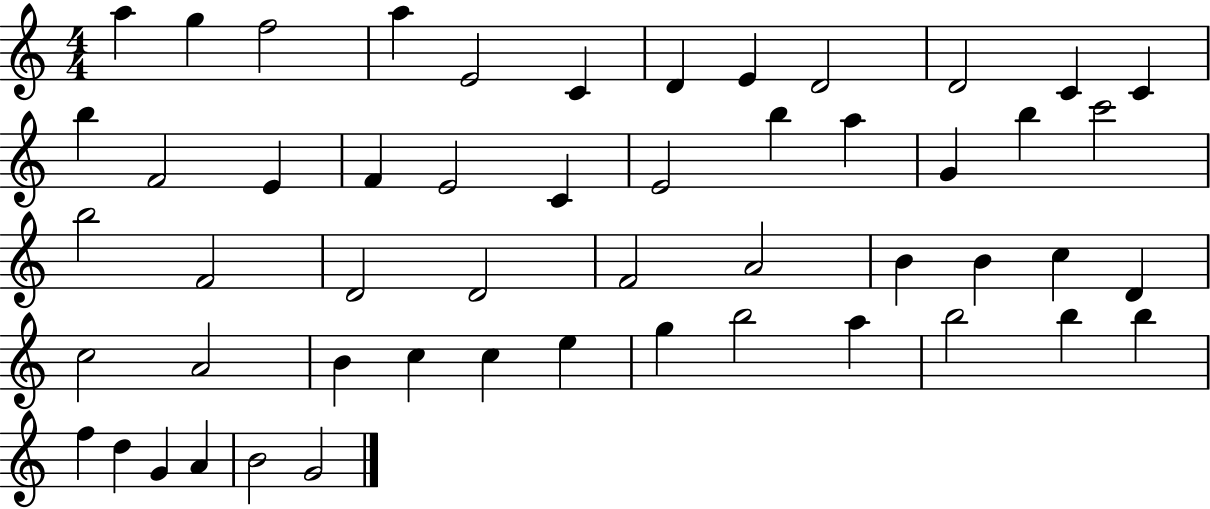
A5/q G5/q F5/h A5/q E4/h C4/q D4/q E4/q D4/h D4/h C4/q C4/q B5/q F4/h E4/q F4/q E4/h C4/q E4/h B5/q A5/q G4/q B5/q C6/h B5/h F4/h D4/h D4/h F4/h A4/h B4/q B4/q C5/q D4/q C5/h A4/h B4/q C5/q C5/q E5/q G5/q B5/h A5/q B5/h B5/q B5/q F5/q D5/q G4/q A4/q B4/h G4/h